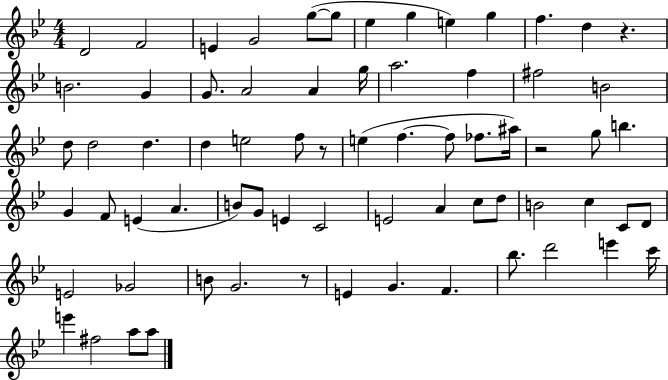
{
  \clef treble
  \numericTimeSignature
  \time 4/4
  \key bes \major
  d'2 f'2 | e'4 g'2 g''8~( g''8 | ees''4 g''4 e''4) g''4 | f''4. d''4 r4. | \break b'2. g'4 | g'8. a'2 a'4 g''16 | a''2. f''4 | fis''2 b'2 | \break d''8 d''2 d''4. | d''4 e''2 f''8 r8 | e''4( f''4.~ f''8 fes''8. ais''16) | r2 g''8 b''4. | \break g'4 f'8 e'4( a'4. | b'8) g'8 e'4 c'2 | e'2 a'4 c''8 d''8 | b'2 c''4 c'8 d'8 | \break e'2 ges'2 | b'8 g'2. r8 | e'4 g'4. f'4. | bes''8. d'''2 e'''4 c'''16 | \break e'''4 fis''2 a''8 a''8 | \bar "|."
}